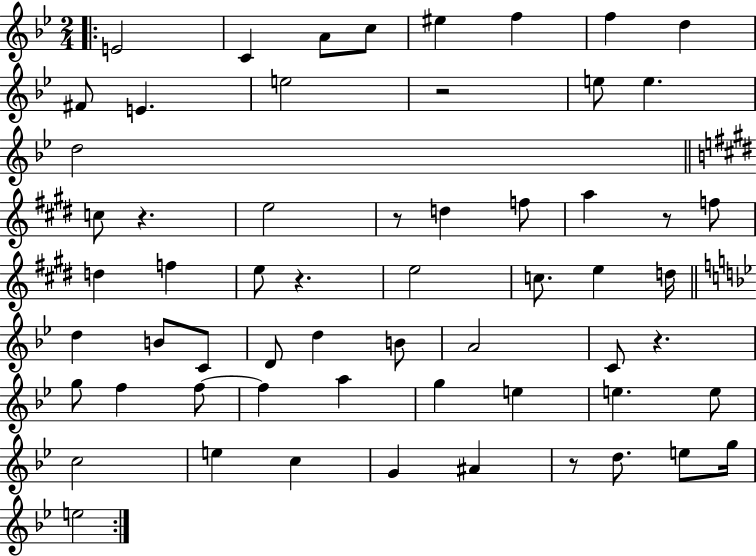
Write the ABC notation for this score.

X:1
T:
M:2/4
L:1/8
K:Bb
|: =E4 | C2 A c | ^e2 f2 | f2 d2 |
^F =E3 | =e4 | z4 | =e =e3 |
d4 ||
K:E
=c z3 | e4 | z =d2 =f | a2 z =f |
=d2 =f2 | e z3 | e4 | =c3/2 e2 =d/2 ||
K:Bb
d2 =B C | D d2 =B | A4 | C z3 |
g f2 f- | f2 a2 | g2 =e2 | =e3 =e |
c4 | =e2 c2 | G2 ^A2 | z d3/2 =e g/2 |
=e4 :|